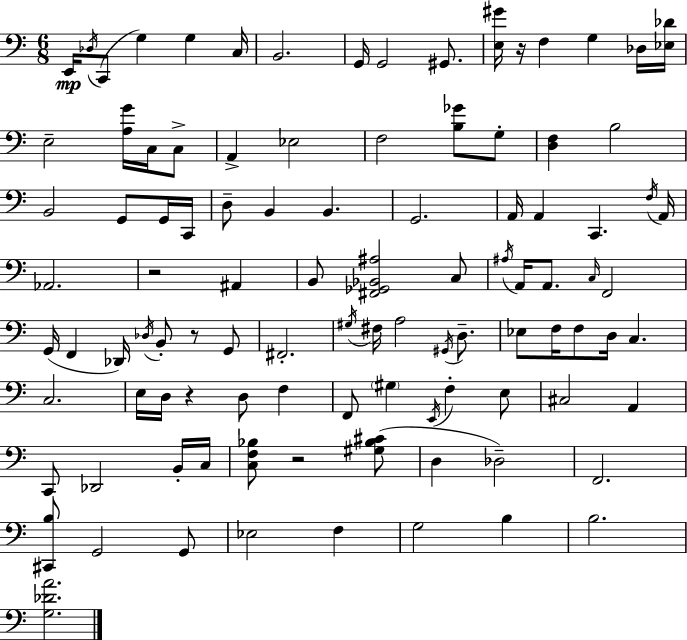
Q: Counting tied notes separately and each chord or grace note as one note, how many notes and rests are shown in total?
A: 101